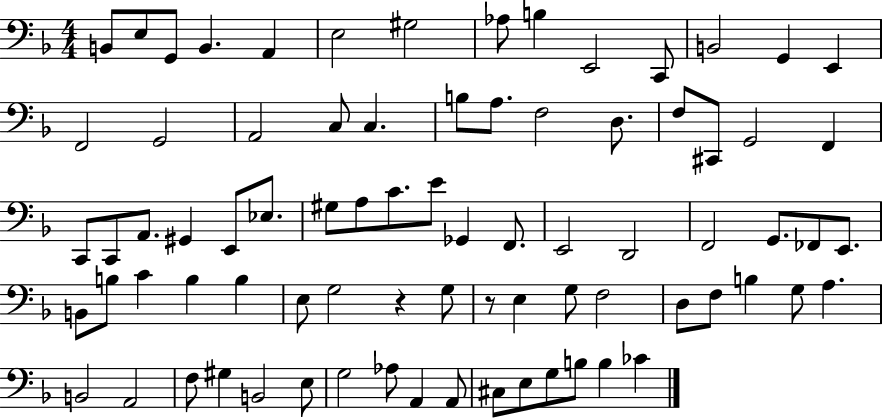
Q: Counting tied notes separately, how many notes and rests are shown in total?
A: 79